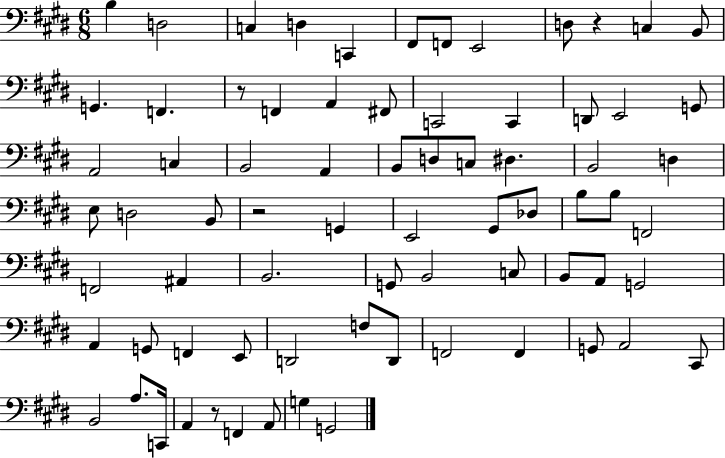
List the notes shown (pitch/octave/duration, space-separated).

B3/q D3/h C3/q D3/q C2/q F#2/e F2/e E2/h D3/e R/q C3/q B2/e G2/q. F2/q. R/e F2/q A2/q F#2/e C2/h C2/q D2/e E2/h G2/e A2/h C3/q B2/h A2/q B2/e D3/e C3/e D#3/q. B2/h D3/q E3/e D3/h B2/e R/h G2/q E2/h G#2/e Db3/e B3/e B3/e F2/h F2/h A#2/q B2/h. G2/e B2/h C3/e B2/e A2/e G2/h A2/q G2/e F2/q E2/e D2/h F3/e D2/e F2/h F2/q G2/e A2/h C#2/e B2/h A3/e. C2/s A2/q R/e F2/q A2/e G3/q G2/h